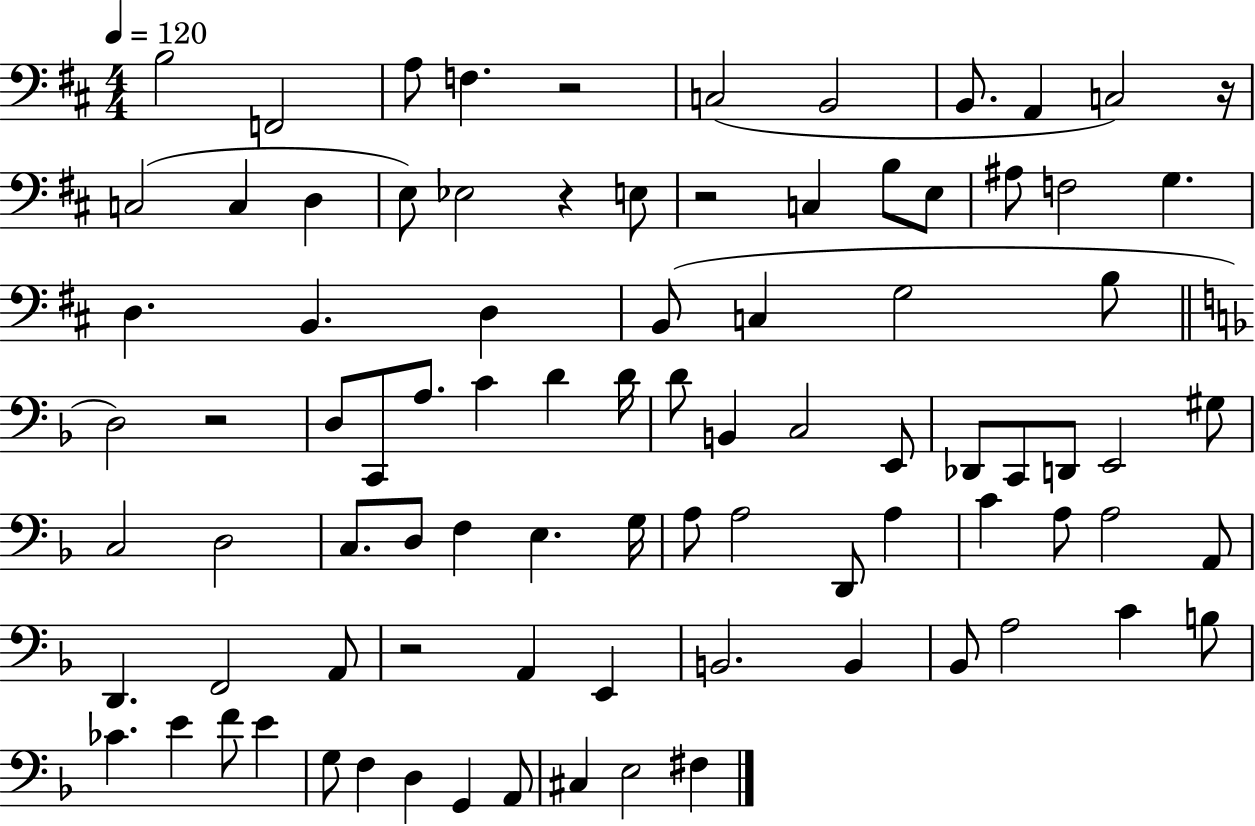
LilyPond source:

{
  \clef bass
  \numericTimeSignature
  \time 4/4
  \key d \major
  \tempo 4 = 120
  b2 f,2 | a8 f4. r2 | c2( b,2 | b,8. a,4 c2) r16 | \break c2( c4 d4 | e8) ees2 r4 e8 | r2 c4 b8 e8 | ais8 f2 g4. | \break d4. b,4. d4 | b,8( c4 g2 b8 | \bar "||" \break \key d \minor d2) r2 | d8 c,8 a8. c'4 d'4 d'16 | d'8 b,4 c2 e,8 | des,8 c,8 d,8 e,2 gis8 | \break c2 d2 | c8. d8 f4 e4. g16 | a8 a2 d,8 a4 | c'4 a8 a2 a,8 | \break d,4. f,2 a,8 | r2 a,4 e,4 | b,2. b,4 | bes,8 a2 c'4 b8 | \break ces'4. e'4 f'8 e'4 | g8 f4 d4 g,4 a,8 | cis4 e2 fis4 | \bar "|."
}